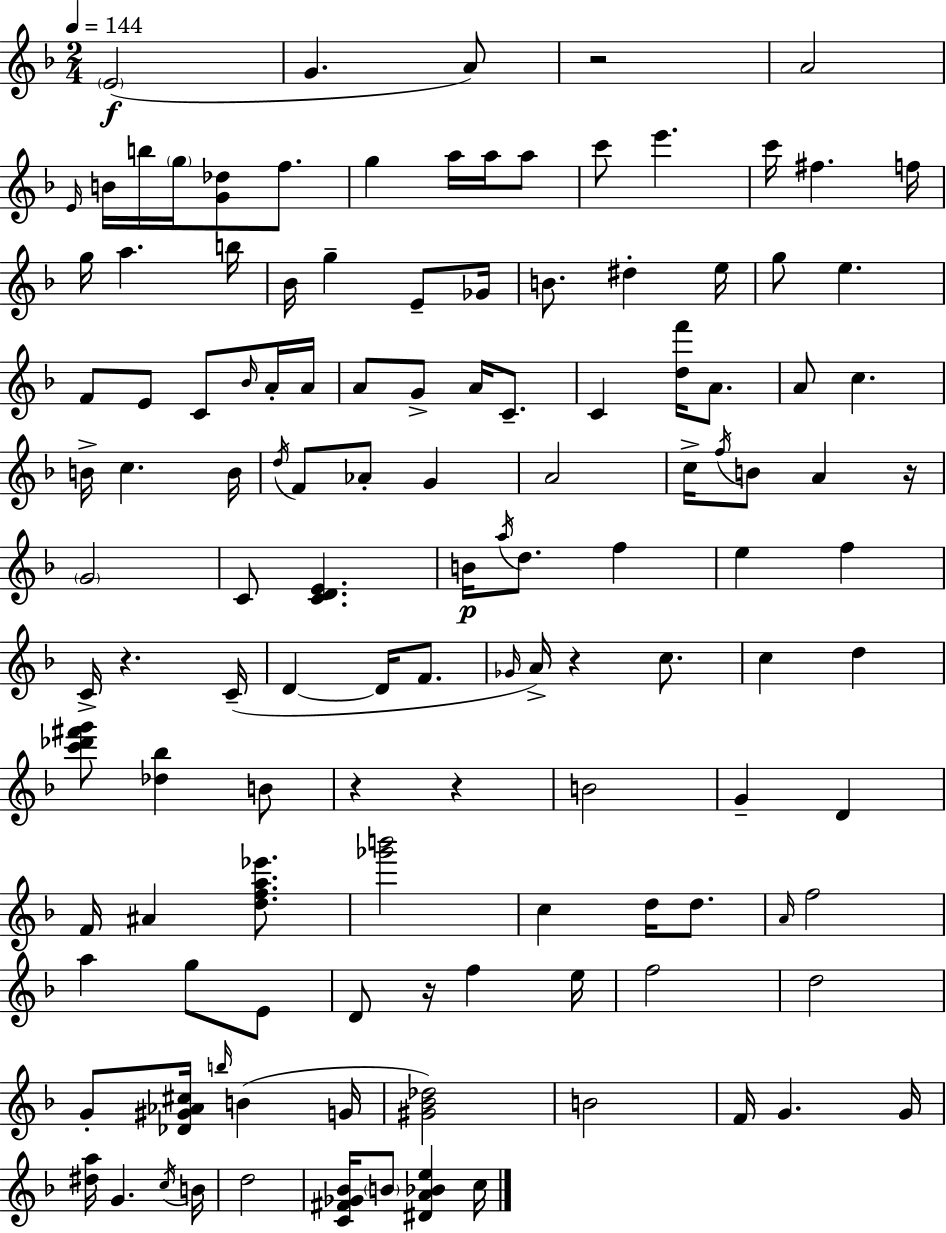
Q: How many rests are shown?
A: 7